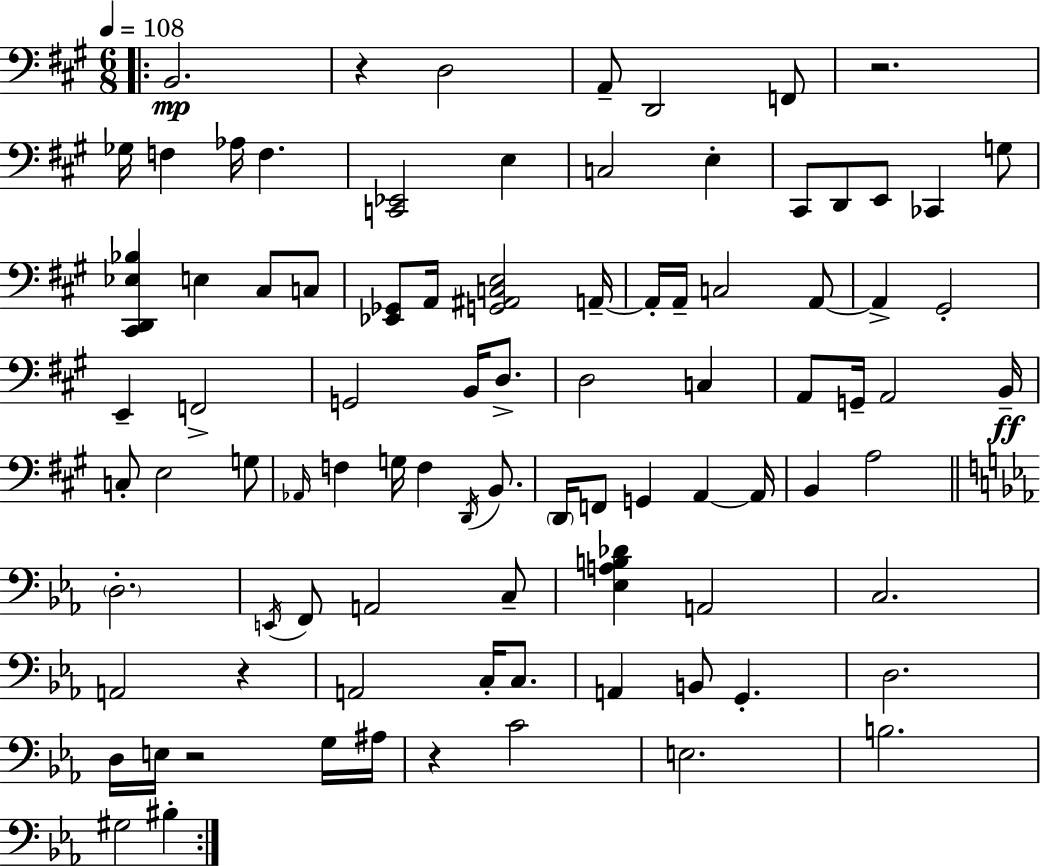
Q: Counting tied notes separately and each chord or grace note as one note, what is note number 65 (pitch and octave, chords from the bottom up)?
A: [Eb3,A3,B3,Db4]